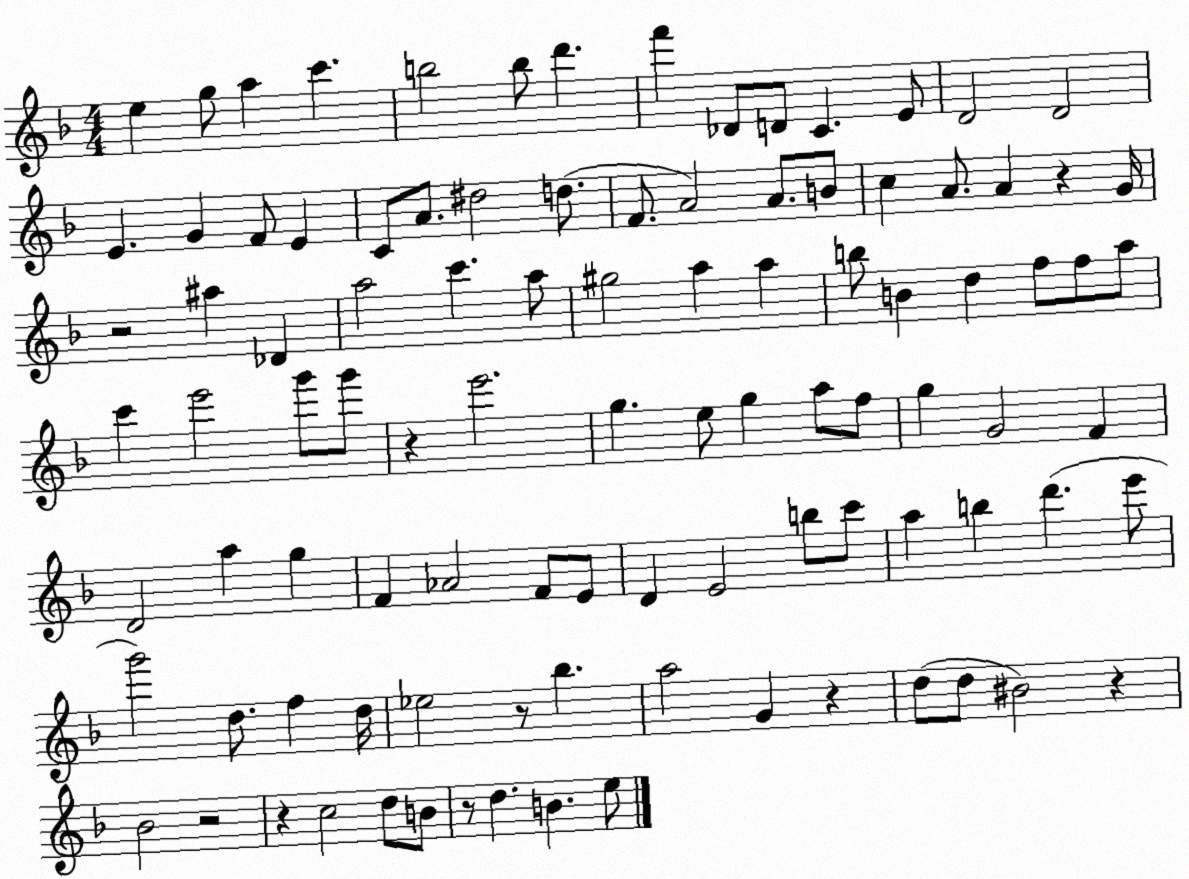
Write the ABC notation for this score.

X:1
T:
M:4/4
L:1/8
K:F
e2 g a2 c'3 | =b4 =b d'3 | f'2 _D =D C3 E | D4 D4 |
E3 G2 F E2 | C A3/2 ^d4 (=d3/2 | F3/2 A4) A3/2 =B | c2 A3/2 A2 z2 G/2 |
z4 ^a2 _D2 | a4 c'3 a | ^g4 a2 a2 | =b =B2 d2 f f a |
c'2 e'4 g' g' | z2 e'6 | g3 e g2 a f | g2 G4 F2 |
D4 a2 g2 | F2 _A4 F E | D2 E4 =b c' | a2 =b2 (d'3 e' |
g'4) d3/2 f2 d/2 | _e4 z b3 | a4 G2 z2 | (d d ^B4) z2 |
B4 z4 | z2 c4 d =B | z d3 =B3 e |]